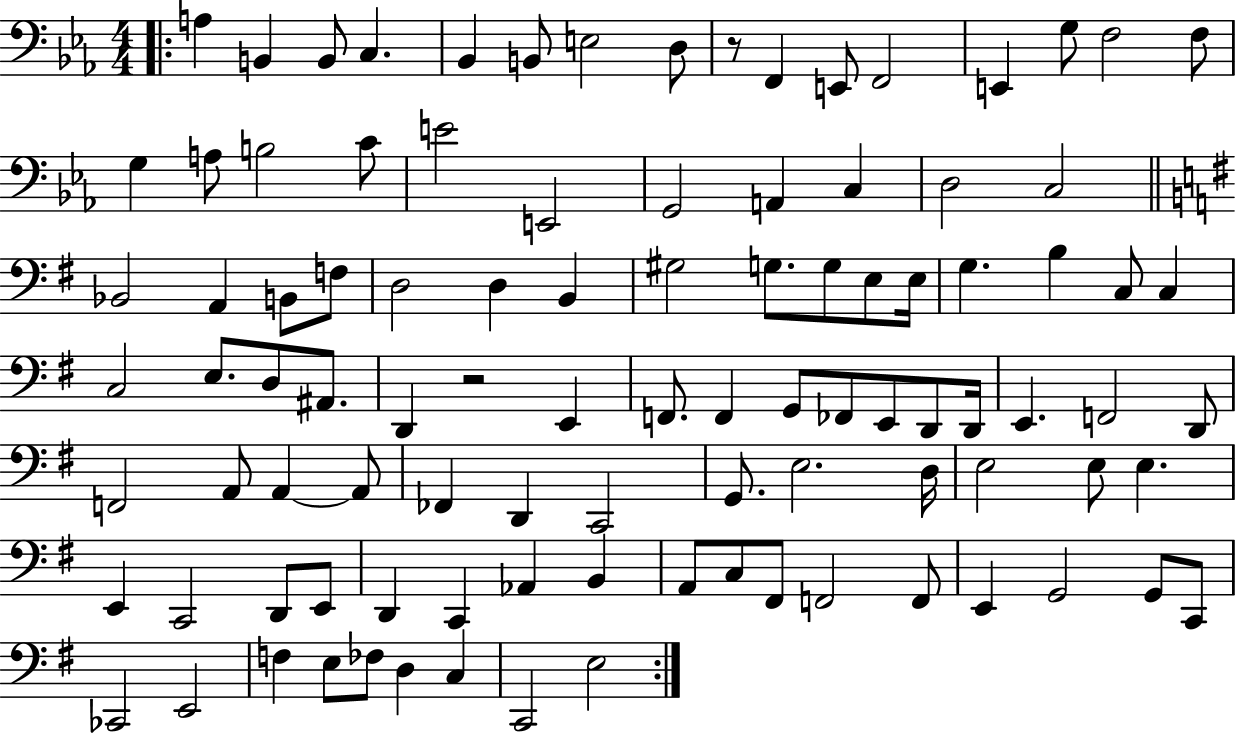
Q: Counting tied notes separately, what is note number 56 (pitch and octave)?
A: E2